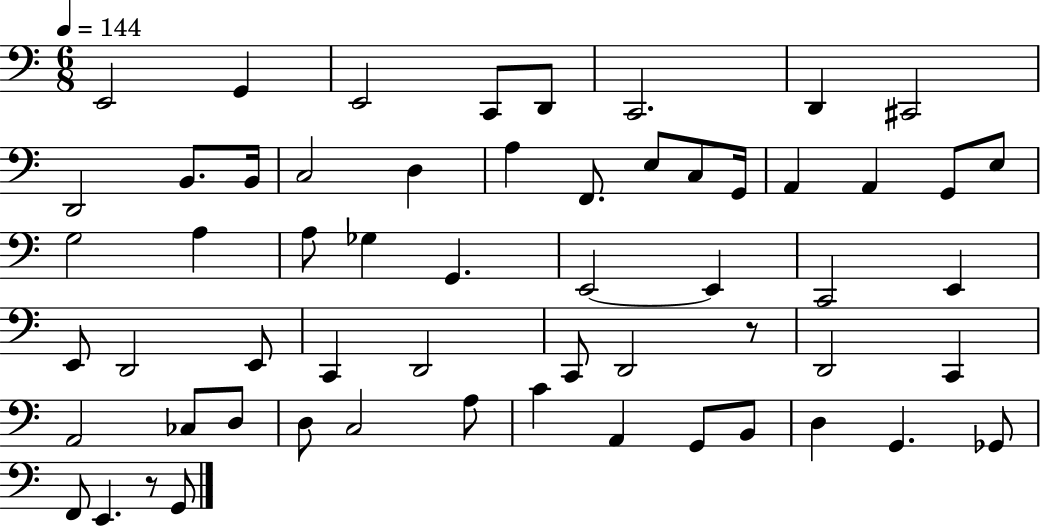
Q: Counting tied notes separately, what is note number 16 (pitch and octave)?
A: E3